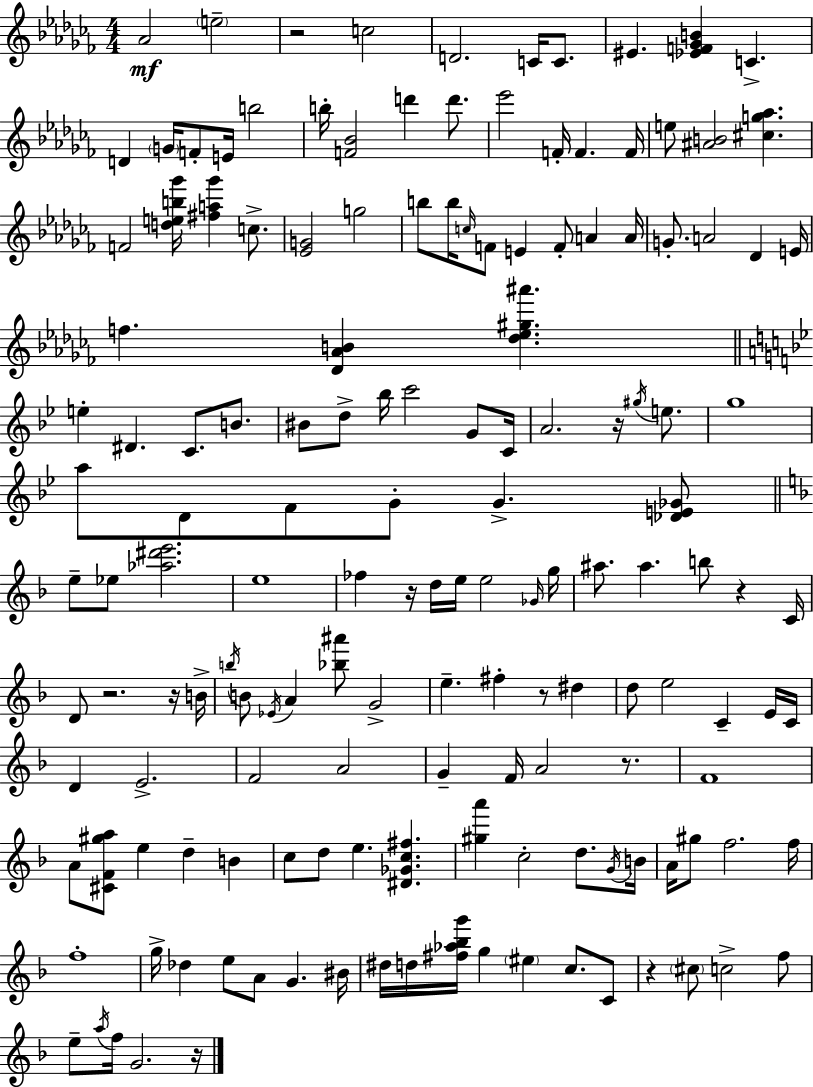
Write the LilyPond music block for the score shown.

{
  \clef treble
  \numericTimeSignature
  \time 4/4
  \key aes \minor
  aes'2\mf \parenthesize e''2-- | r2 c''2 | d'2. c'16 c'8. | eis'4. <ees' f' ges' b'>4 c'4.-> | \break d'4 \parenthesize g'16 f'8-. e'16 b''2 | b''16-. <f' bes'>2 d'''4 d'''8. | ees'''2 f'16-. f'4. f'16 | e''8 <ais' b'>2 <cis'' g'' aes''>4. | \break f'2 <d'' e'' b'' ges'''>16 <fis'' a'' ges'''>4 c''8.-> | <ees' g'>2 g''2 | b''8 b''16 \grace { c''16 } f'8 e'4 f'8-. a'4 a'16 | g'8.-. a'2 des'4 e'16 | \break f''4. <des' aes' b'>4 <des'' ees'' gis'' ais'''>4. | \bar "||" \break \key bes \major e''4-. dis'4. c'8. b'8. | bis'8 d''8-> bes''16 c'''2 g'8 c'16 | a'2. r16 \acciaccatura { gis''16 } e''8. | g''1 | \break a''8 d'8 f'8 g'8-. g'4.-> <des' e' ges'>8 | \bar "||" \break \key f \major e''8-- ees''8 <aes'' dis''' e'''>2. | e''1 | fes''4 r16 d''16 e''16 e''2 \grace { ges'16 } g''16 | ais''8. ais''4. b''8 r4 c'16 | \break d'8 r2. r16 b'16-> | \acciaccatura { b''16 } b'8 \acciaccatura { ees'16 } a'4 <bes'' ais'''>8 g'2-> | e''4.-- fis''4-. r8 dis''4 | d''8 e''2 c'4-- e'16 c'16 | \break d'4 e'2.-> | f'2 a'2 | g'4-- f'16 a'2 r8. | f'1 | \break a'8 <cis' f' gis'' a''>8 e''4 d''4-- b'4 | c''8 d''8 e''4. <dis' ges' c'' fis''>4. | <gis'' a'''>4 c''2-. d''8. \acciaccatura { g'16 } b'16 | a'16 gis''8 f''2. f''16 | \break f''1-. | g''16-> des''4 e''8 a'8 g'4. bis'16 | dis''16 d''16 <fis'' aes'' bes'' g'''>16 g''4 \parenthesize eis''4 c''8. c'8 | r4 \parenthesize cis''8 c''2-> f''8 | \break e''8-- \acciaccatura { a''16 } f''16 g'2. r16 | \bar "|."
}